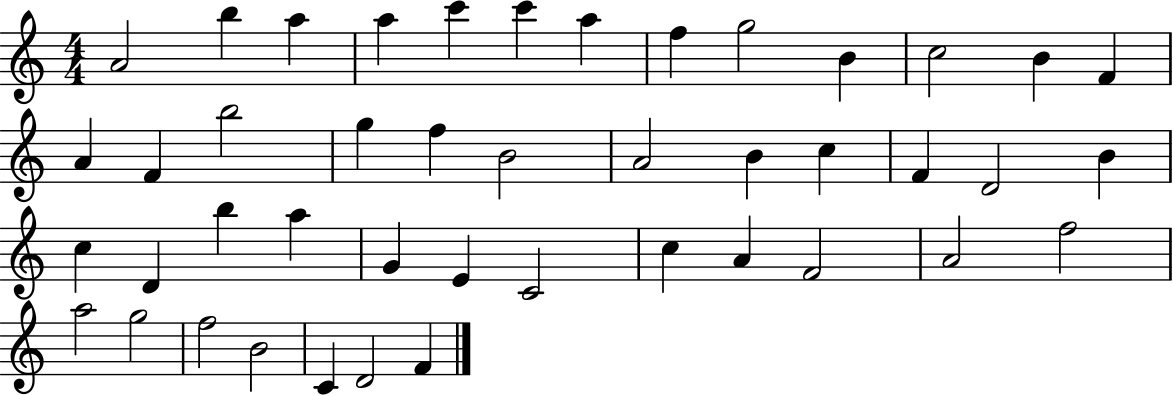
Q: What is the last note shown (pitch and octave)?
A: F4